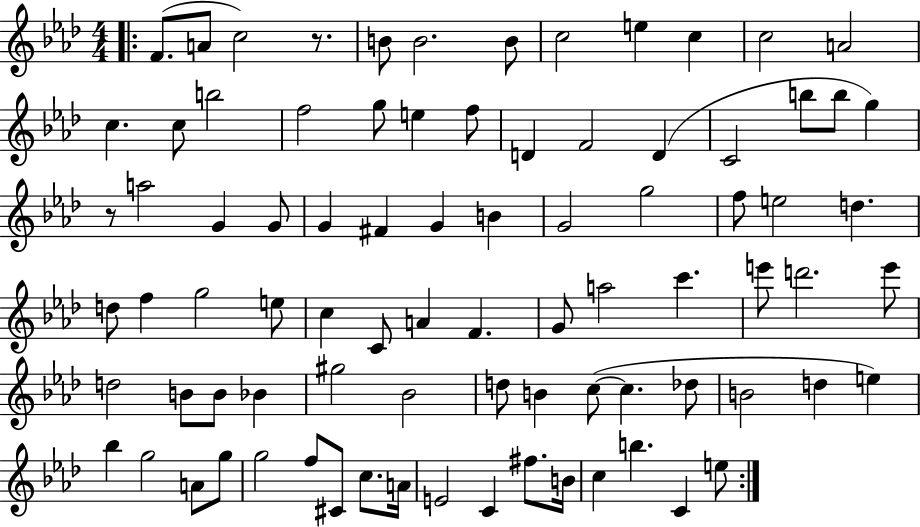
F4/e. A4/e C5/h R/e. B4/e B4/h. B4/e C5/h E5/q C5/q C5/h A4/h C5/q. C5/e B5/h F5/h G5/e E5/q F5/e D4/q F4/h D4/q C4/h B5/e B5/e G5/q R/e A5/h G4/q G4/e G4/q F#4/q G4/q B4/q G4/h G5/h F5/e E5/h D5/q. D5/e F5/q G5/h E5/e C5/q C4/e A4/q F4/q. G4/e A5/h C6/q. E6/e D6/h. E6/e D5/h B4/e B4/e Bb4/q G#5/h Bb4/h D5/e B4/q C5/e C5/q. Db5/e B4/h D5/q E5/q Bb5/q G5/h A4/e G5/e G5/h F5/e C#4/e C5/e. A4/s E4/h C4/q F#5/e. B4/s C5/q B5/q. C4/q E5/e